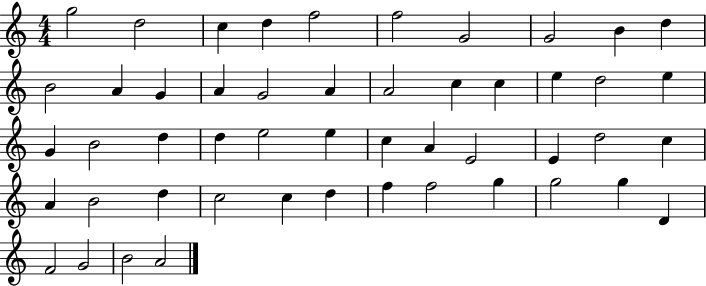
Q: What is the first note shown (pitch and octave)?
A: G5